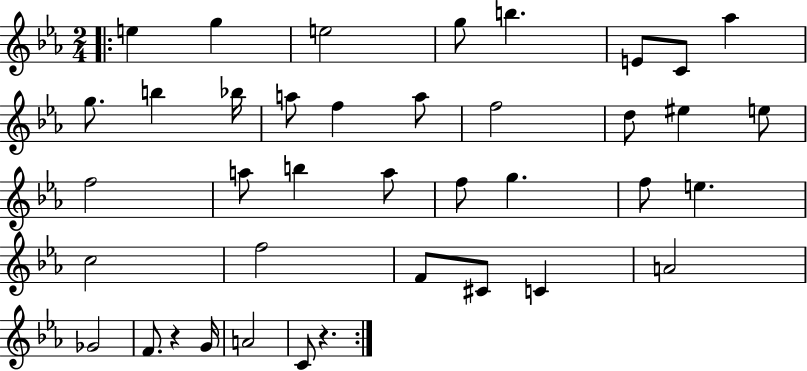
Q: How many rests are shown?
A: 2